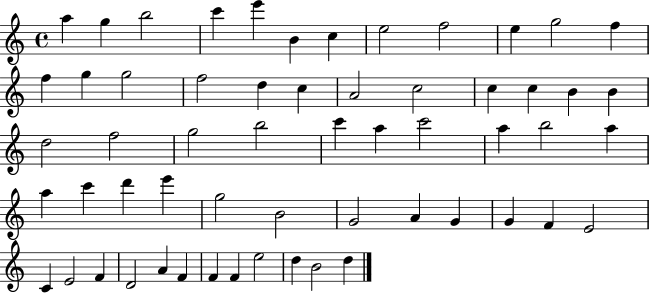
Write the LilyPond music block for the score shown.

{
  \clef treble
  \time 4/4
  \defaultTimeSignature
  \key c \major
  a''4 g''4 b''2 | c'''4 e'''4 b'4 c''4 | e''2 f''2 | e''4 g''2 f''4 | \break f''4 g''4 g''2 | f''2 d''4 c''4 | a'2 c''2 | c''4 c''4 b'4 b'4 | \break d''2 f''2 | g''2 b''2 | c'''4 a''4 c'''2 | a''4 b''2 a''4 | \break a''4 c'''4 d'''4 e'''4 | g''2 b'2 | g'2 a'4 g'4 | g'4 f'4 e'2 | \break c'4 e'2 f'4 | d'2 a'4 f'4 | f'4 f'4 e''2 | d''4 b'2 d''4 | \break \bar "|."
}